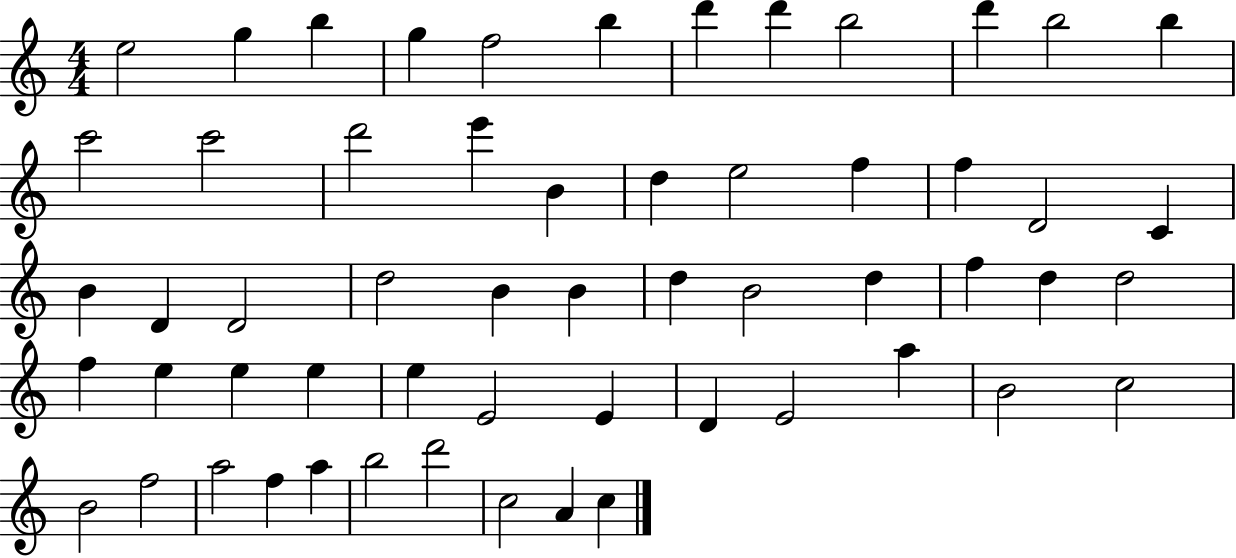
E5/h G5/q B5/q G5/q F5/h B5/q D6/q D6/q B5/h D6/q B5/h B5/q C6/h C6/h D6/h E6/q B4/q D5/q E5/h F5/q F5/q D4/h C4/q B4/q D4/q D4/h D5/h B4/q B4/q D5/q B4/h D5/q F5/q D5/q D5/h F5/q E5/q E5/q E5/q E5/q E4/h E4/q D4/q E4/h A5/q B4/h C5/h B4/h F5/h A5/h F5/q A5/q B5/h D6/h C5/h A4/q C5/q